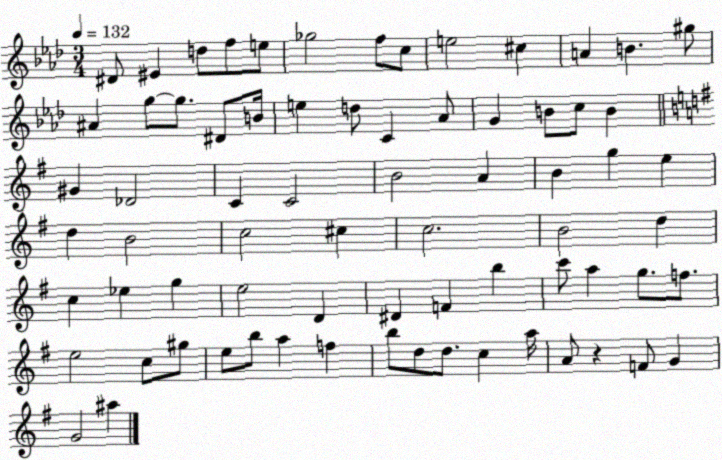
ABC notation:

X:1
T:
M:3/4
L:1/8
Q:1/4=132
K:Ab
^D ^E2 =d f =e | _g4 f c | =e4 ^c2 | =A2 =B3 ^g |
^A2 g- g3/2 ^D =B/2 | =e2 =d C2 A | G2 =B c =B2 ||
K:Em
^G2 _D4 | C2 C4 | B4 A2 | B2 g2 e2 |
d2 B4 | c4 ^c2 | c6 | B4 d2 |
c2 _e2 g2 | e4 D2 | ^D2 =F2 b2 | c' a2 g3/2 =f3/2 |
e4 c ^g | e b a2 =f2 | b d d3/2 c2 a/2 | A z2 =F G2 |
G4 ^a2 |]